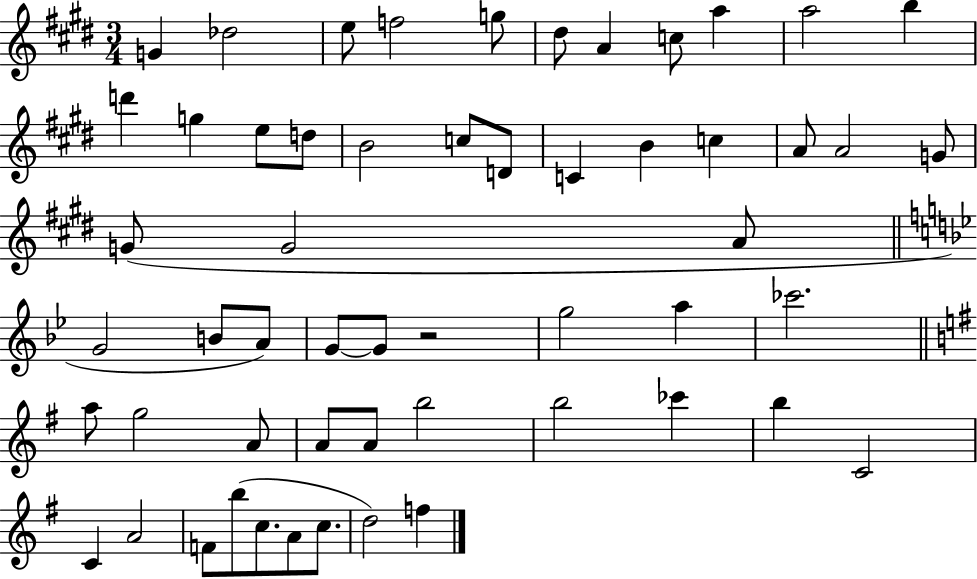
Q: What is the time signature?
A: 3/4